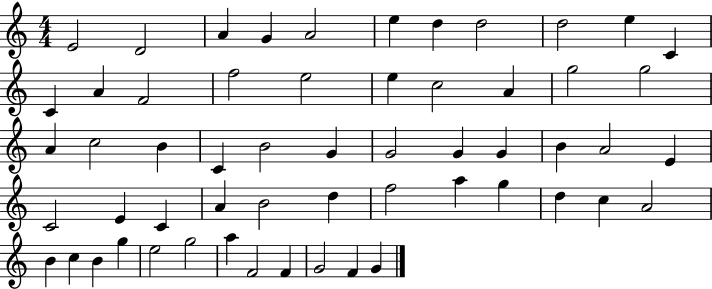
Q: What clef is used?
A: treble